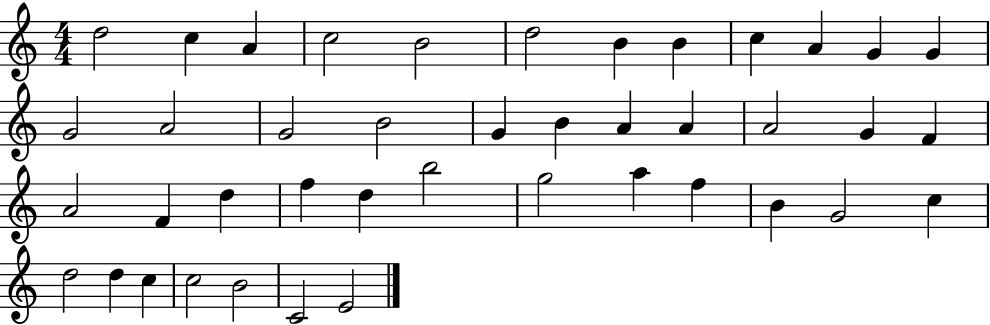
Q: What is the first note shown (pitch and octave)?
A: D5